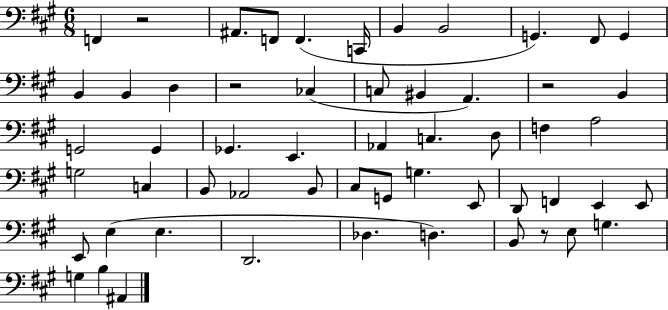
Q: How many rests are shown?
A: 4